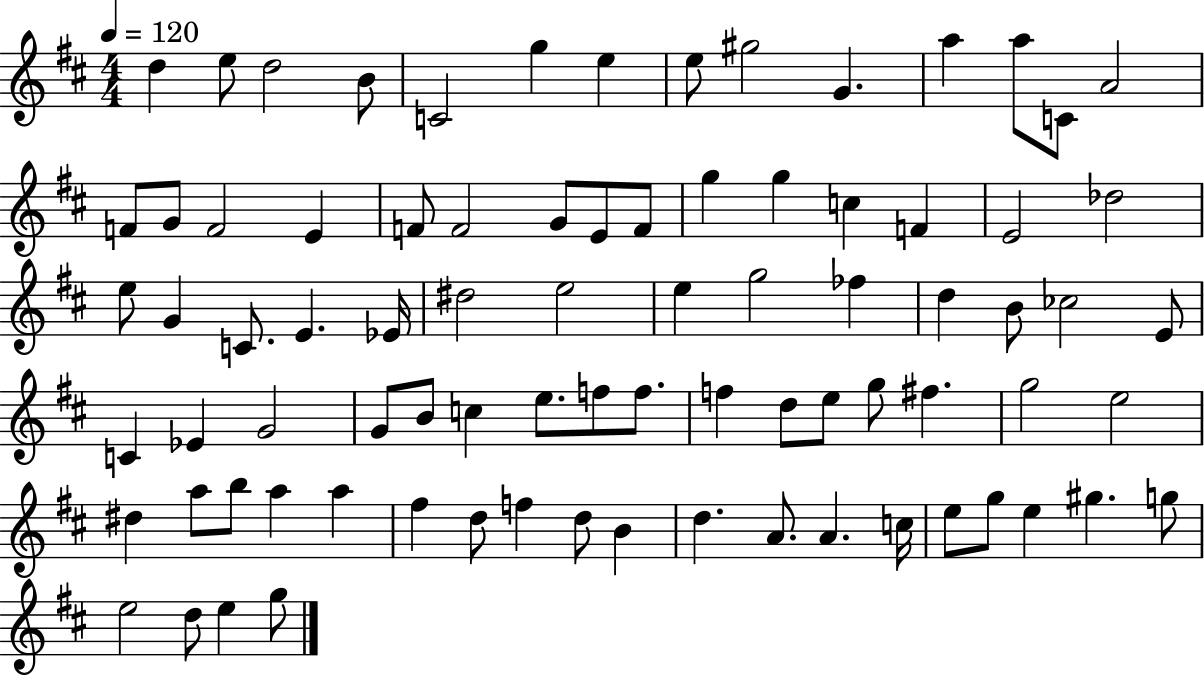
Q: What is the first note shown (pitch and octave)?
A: D5